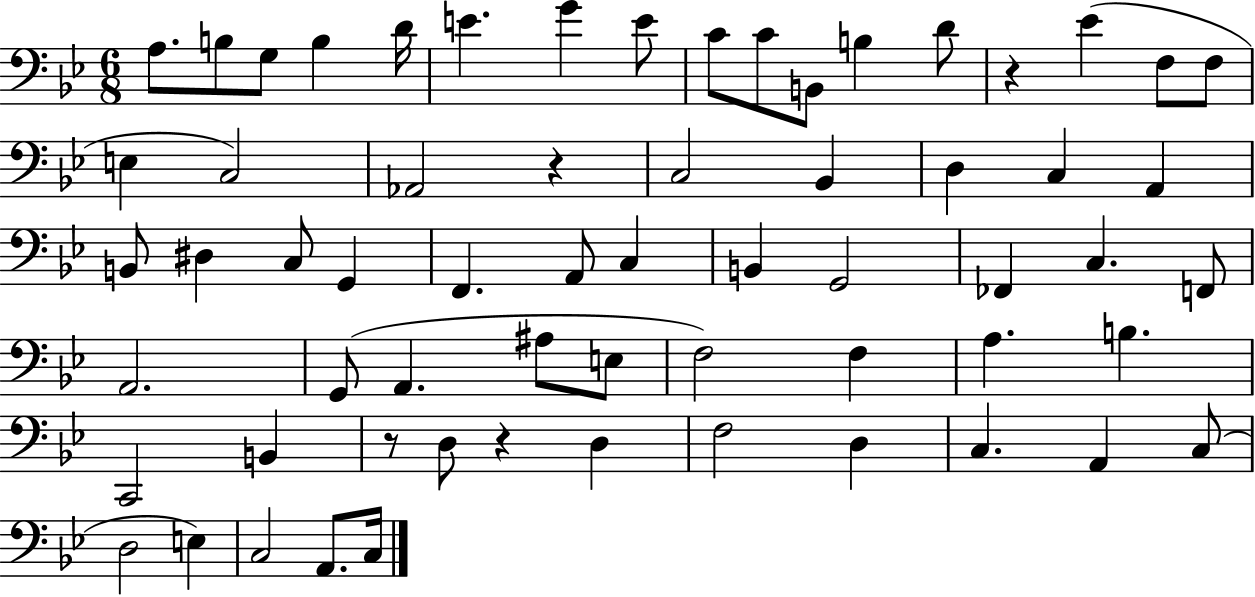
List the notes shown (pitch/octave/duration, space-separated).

A3/e. B3/e G3/e B3/q D4/s E4/q. G4/q E4/e C4/e C4/e B2/e B3/q D4/e R/q Eb4/q F3/e F3/e E3/q C3/h Ab2/h R/q C3/h Bb2/q D3/q C3/q A2/q B2/e D#3/q C3/e G2/q F2/q. A2/e C3/q B2/q G2/h Fb2/q C3/q. F2/e A2/h. G2/e A2/q. A#3/e E3/e F3/h F3/q A3/q. B3/q. C2/h B2/q R/e D3/e R/q D3/q F3/h D3/q C3/q. A2/q C3/e D3/h E3/q C3/h A2/e. C3/s